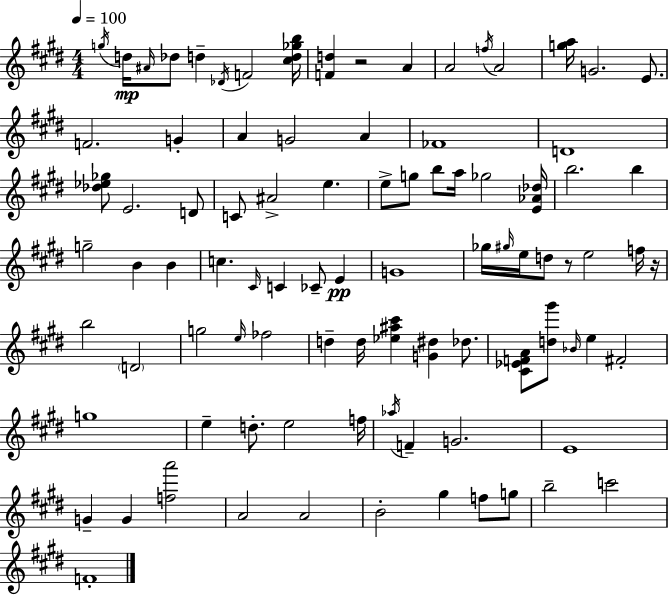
{
  \clef treble
  \numericTimeSignature
  \time 4/4
  \key e \major
  \tempo 4 = 100
  \acciaccatura { g''16 }\mp d''16 \grace { ais'16 } des''8 d''4-- \acciaccatura { des'16 } f'2 <cis'' d'' ges'' b''>16 | <f' d''>4 r2 a'4 | a'2 \acciaccatura { f''16 } a'2 | <g'' a''>16 g'2. e'8. | \break f'2. g'4-. | a'4 g'2 a'4 | fes'1 | d'1 | \break <des'' ees'' ges''>8 e'2. d'8 | c'8 ais'2-> e''4. | e''8-> g''8 b''8 a''16 ges''2 <e' aes' des''>16 | b''2. b''4 | \break g''2-- b'4 b'4 | c''4. \grace { cis'16 } c'4 ces'8-- e'4\pp | g'1 | ges''16 \grace { gis''16 } e''16 d''8 r8 e''2 f''16 r16 | \break b''2 \parenthesize d'2 | g''2 \grace { e''16 } fes''2 | d''4-- d''16 <ees'' ais'' cis'''>4 <g' dis''>4 des''8. | <cis' ees' f' a'>8 <d'' gis'''>8 \grace { bes'16 } e''4 fis'2-. | \break g''1 | e''4-- d''8.-. e''2 f''16 | \acciaccatura { aes''16 } f'4-- g'2. | e'1 | \break g'4-- g'4 <f'' a'''>2 | a'2 a'2 | b'2-. gis''4 f''8 g''8 | b''2-- c'''2 | \break f'1-. | \bar "|."
}